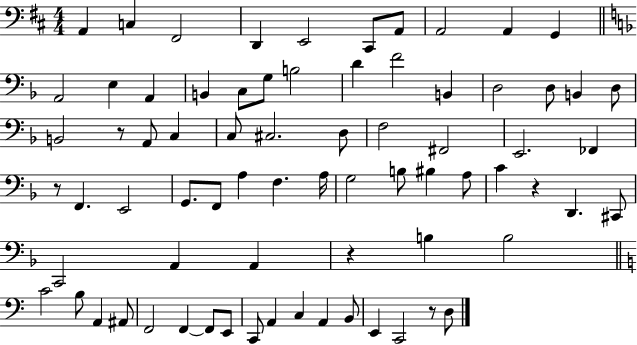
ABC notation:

X:1
T:
M:4/4
L:1/8
K:D clef=bass
A,,2 =C,2 F,,4 | D,,2 E,,4 C,, A,, | A,,4 A,,2 G,,2 ||
K:F clef=bass
A,,4 E,2 A,,2 | =B,,2 C, G, =B,4 | D2 F4 =B,,2 | D,4 D, =B,,2 D, |
=B,,4 z A,, C,2 | C, ^C,6 D, | F,4 ^F,,4 | E,,6 _F,,2 |
z F,,3 E,,4 | G,,3/2 F,, A,2 F,3 A,/2 | G,4 =B, ^B,2 A, | C2 z2 D,,3 ^C,, |
C,,4 A,,2 A,,2 | z2 =B,2 =B,4 ||
K:Am clef=bass
C4 B, A,,2 ^A,, | F,,4 F,,2- F,, E,, | C,, A,,2 C,2 A,,2 B,, | E,,2 C,,4 z D, |]